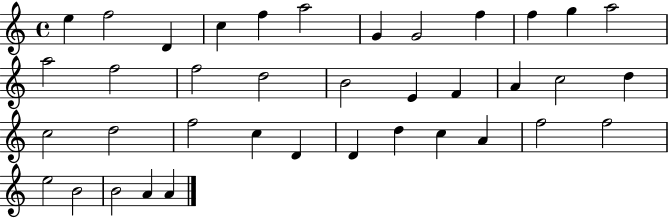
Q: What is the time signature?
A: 4/4